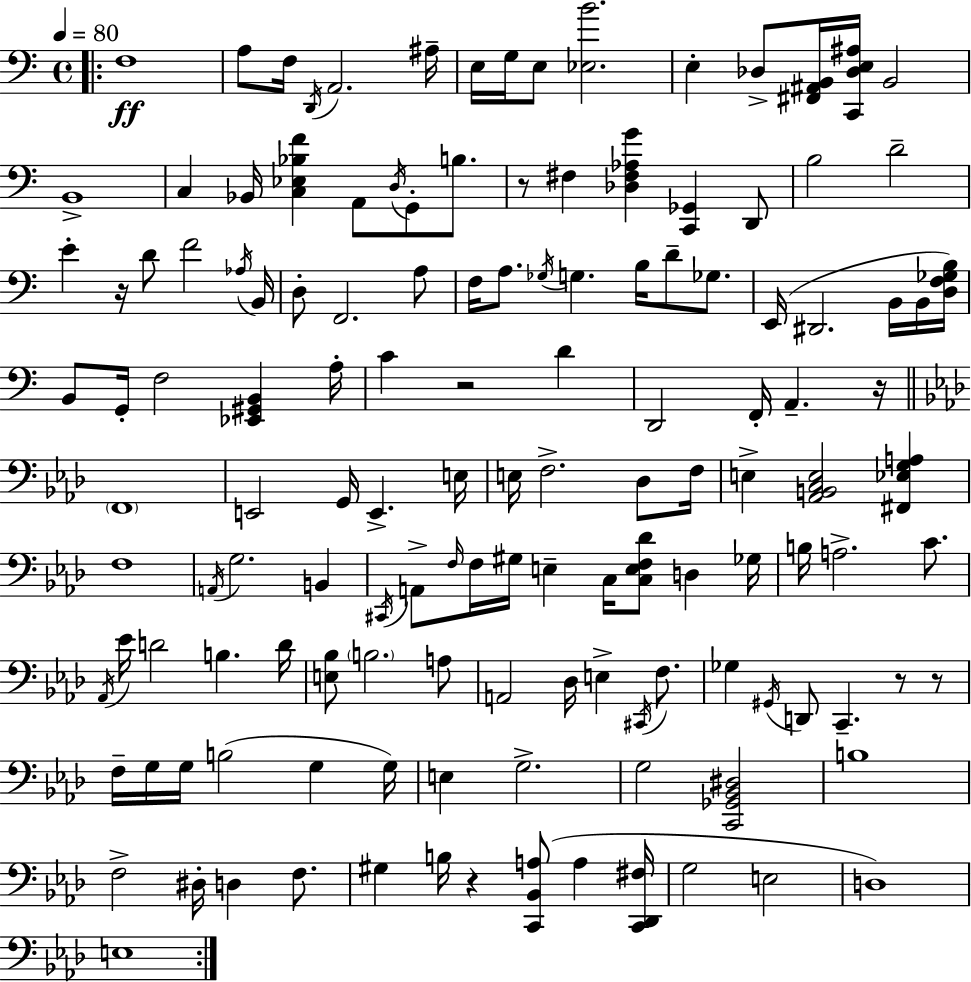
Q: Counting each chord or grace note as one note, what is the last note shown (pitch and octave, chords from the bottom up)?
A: E3